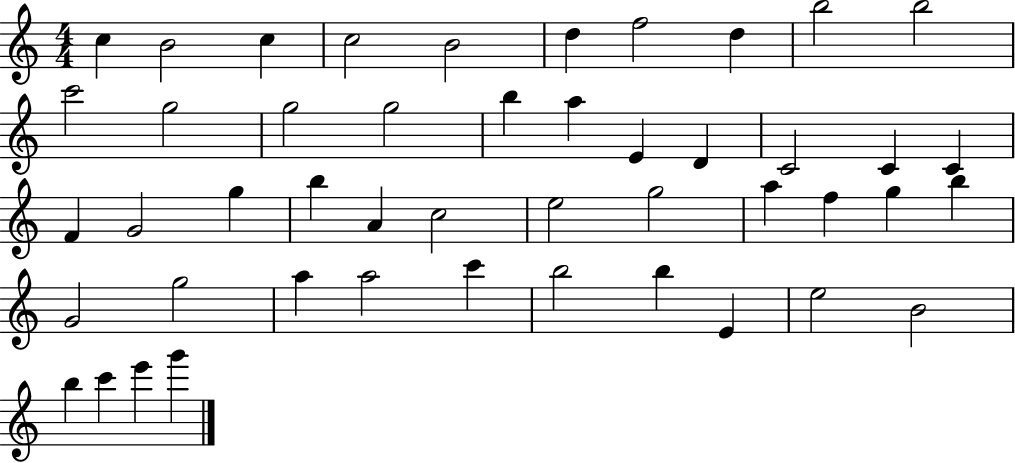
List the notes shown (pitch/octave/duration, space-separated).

C5/q B4/h C5/q C5/h B4/h D5/q F5/h D5/q B5/h B5/h C6/h G5/h G5/h G5/h B5/q A5/q E4/q D4/q C4/h C4/q C4/q F4/q G4/h G5/q B5/q A4/q C5/h E5/h G5/h A5/q F5/q G5/q B5/q G4/h G5/h A5/q A5/h C6/q B5/h B5/q E4/q E5/h B4/h B5/q C6/q E6/q G6/q